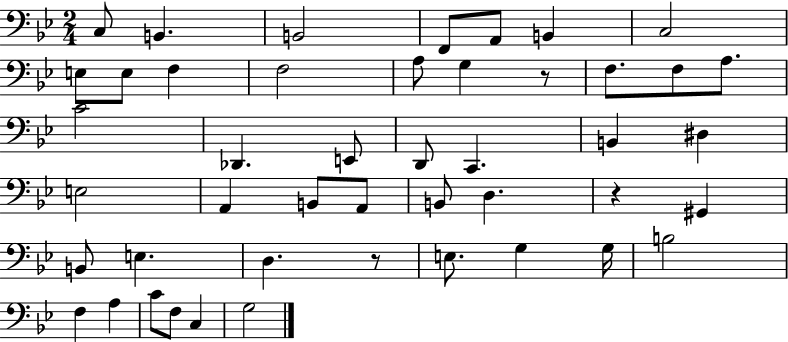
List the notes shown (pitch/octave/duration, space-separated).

C3/e B2/q. B2/h F2/e A2/e B2/q C3/h E3/e E3/e F3/q F3/h A3/e G3/q R/e F3/e. F3/e A3/e. C4/h Db2/q. E2/e D2/e C2/q. B2/q D#3/q E3/h A2/q B2/e A2/e B2/e D3/q. R/q G#2/q B2/e E3/q. D3/q. R/e E3/e. G3/q G3/s B3/h F3/q A3/q C4/e F3/e C3/q G3/h